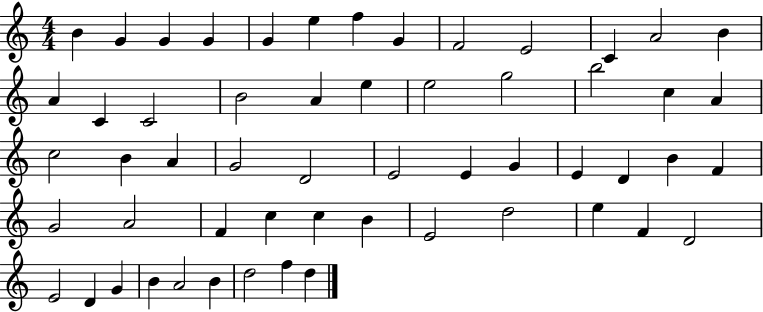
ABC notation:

X:1
T:
M:4/4
L:1/8
K:C
B2 G2 G2 G2 | G2 e2 f2 G2 | F4 E4 | C2 A4 B2 |
A2 C2 C4 | B4 A2 e2 | e4 g4 | b4 c2 A2 |
c4 B2 A2 | G4 D4 | E4 E2 G2 | E2 D2 B2 F2 |
G4 A4 | F2 c2 c2 B2 | E4 d4 | e2 F2 D4 |
E4 D2 G2 | B2 A4 B2 | d4 f2 d2 |]